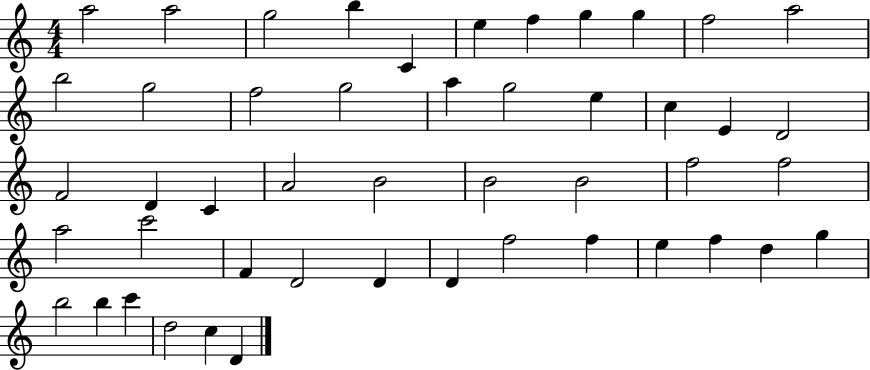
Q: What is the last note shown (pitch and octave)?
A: D4